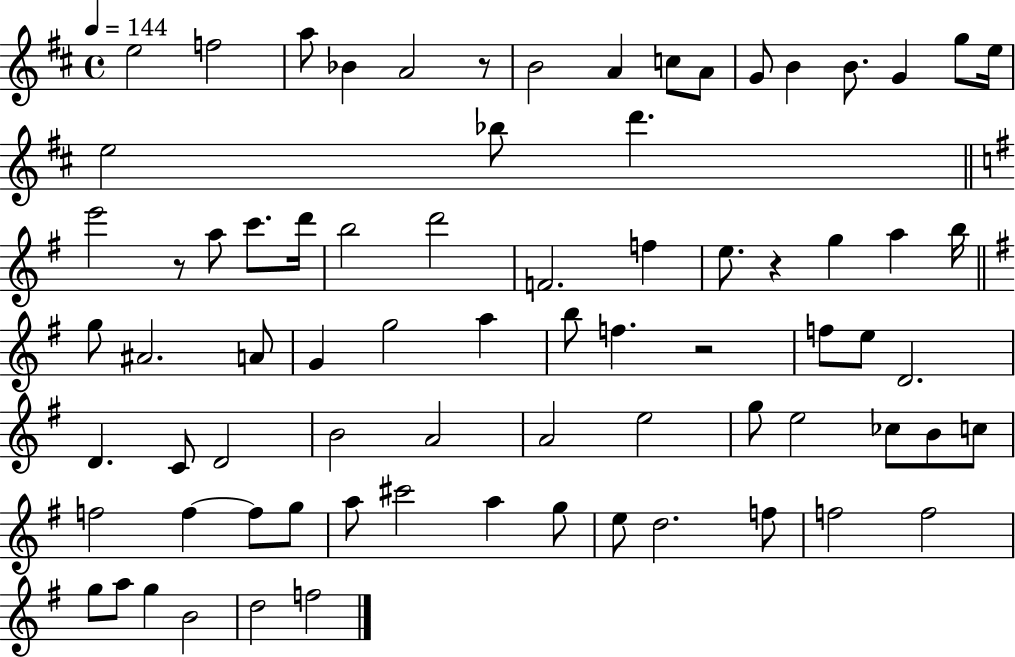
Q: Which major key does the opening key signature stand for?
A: D major